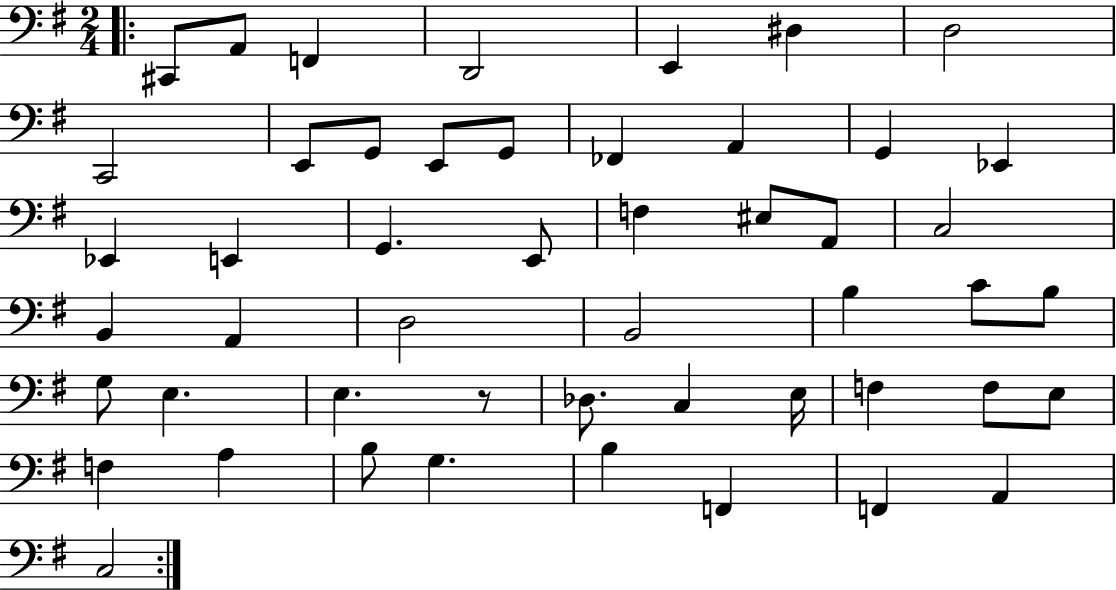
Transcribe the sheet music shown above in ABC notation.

X:1
T:
M:2/4
L:1/8
K:G clef=bass
|: ^C,, A,, =F,,2 | D,,4 | E,,2 ^D,2 | D,4 |
C,,4 | E,, G,, E,, G,, | _F,,2 A,,2 | G,,2 _E,,2 |
_E,,2 =E,,2 | G,,3 E,, | =F,2 ^E, A,, | C,4 |
B,,2 A,,2 | D,4 | B,,4 | B,2 C B, |
G, E,3 | E,3 z | _D,3/2 C,2 E,/2 | =F,2 =F, E, |
=F,2 A,2 | B, G,3 | B,2 =F,,2 | =F,,2 A,,2 |
C,4 :|